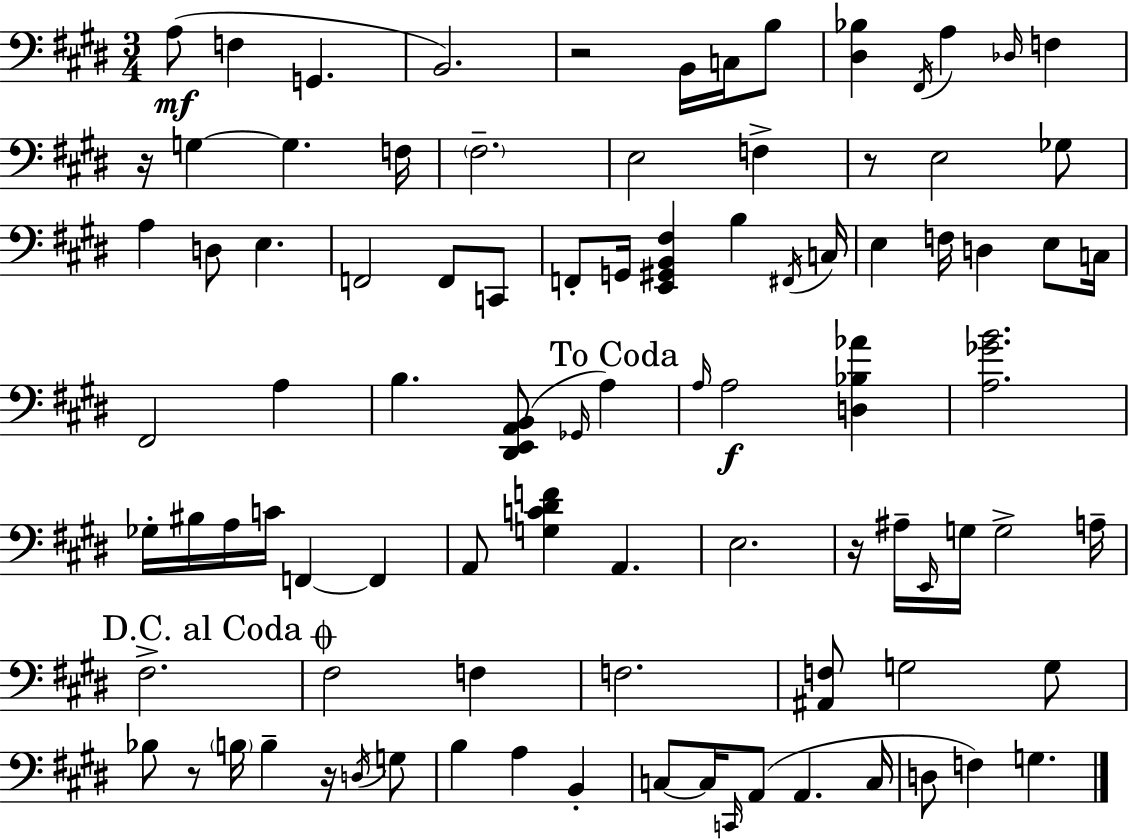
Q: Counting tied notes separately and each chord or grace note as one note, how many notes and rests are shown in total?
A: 92